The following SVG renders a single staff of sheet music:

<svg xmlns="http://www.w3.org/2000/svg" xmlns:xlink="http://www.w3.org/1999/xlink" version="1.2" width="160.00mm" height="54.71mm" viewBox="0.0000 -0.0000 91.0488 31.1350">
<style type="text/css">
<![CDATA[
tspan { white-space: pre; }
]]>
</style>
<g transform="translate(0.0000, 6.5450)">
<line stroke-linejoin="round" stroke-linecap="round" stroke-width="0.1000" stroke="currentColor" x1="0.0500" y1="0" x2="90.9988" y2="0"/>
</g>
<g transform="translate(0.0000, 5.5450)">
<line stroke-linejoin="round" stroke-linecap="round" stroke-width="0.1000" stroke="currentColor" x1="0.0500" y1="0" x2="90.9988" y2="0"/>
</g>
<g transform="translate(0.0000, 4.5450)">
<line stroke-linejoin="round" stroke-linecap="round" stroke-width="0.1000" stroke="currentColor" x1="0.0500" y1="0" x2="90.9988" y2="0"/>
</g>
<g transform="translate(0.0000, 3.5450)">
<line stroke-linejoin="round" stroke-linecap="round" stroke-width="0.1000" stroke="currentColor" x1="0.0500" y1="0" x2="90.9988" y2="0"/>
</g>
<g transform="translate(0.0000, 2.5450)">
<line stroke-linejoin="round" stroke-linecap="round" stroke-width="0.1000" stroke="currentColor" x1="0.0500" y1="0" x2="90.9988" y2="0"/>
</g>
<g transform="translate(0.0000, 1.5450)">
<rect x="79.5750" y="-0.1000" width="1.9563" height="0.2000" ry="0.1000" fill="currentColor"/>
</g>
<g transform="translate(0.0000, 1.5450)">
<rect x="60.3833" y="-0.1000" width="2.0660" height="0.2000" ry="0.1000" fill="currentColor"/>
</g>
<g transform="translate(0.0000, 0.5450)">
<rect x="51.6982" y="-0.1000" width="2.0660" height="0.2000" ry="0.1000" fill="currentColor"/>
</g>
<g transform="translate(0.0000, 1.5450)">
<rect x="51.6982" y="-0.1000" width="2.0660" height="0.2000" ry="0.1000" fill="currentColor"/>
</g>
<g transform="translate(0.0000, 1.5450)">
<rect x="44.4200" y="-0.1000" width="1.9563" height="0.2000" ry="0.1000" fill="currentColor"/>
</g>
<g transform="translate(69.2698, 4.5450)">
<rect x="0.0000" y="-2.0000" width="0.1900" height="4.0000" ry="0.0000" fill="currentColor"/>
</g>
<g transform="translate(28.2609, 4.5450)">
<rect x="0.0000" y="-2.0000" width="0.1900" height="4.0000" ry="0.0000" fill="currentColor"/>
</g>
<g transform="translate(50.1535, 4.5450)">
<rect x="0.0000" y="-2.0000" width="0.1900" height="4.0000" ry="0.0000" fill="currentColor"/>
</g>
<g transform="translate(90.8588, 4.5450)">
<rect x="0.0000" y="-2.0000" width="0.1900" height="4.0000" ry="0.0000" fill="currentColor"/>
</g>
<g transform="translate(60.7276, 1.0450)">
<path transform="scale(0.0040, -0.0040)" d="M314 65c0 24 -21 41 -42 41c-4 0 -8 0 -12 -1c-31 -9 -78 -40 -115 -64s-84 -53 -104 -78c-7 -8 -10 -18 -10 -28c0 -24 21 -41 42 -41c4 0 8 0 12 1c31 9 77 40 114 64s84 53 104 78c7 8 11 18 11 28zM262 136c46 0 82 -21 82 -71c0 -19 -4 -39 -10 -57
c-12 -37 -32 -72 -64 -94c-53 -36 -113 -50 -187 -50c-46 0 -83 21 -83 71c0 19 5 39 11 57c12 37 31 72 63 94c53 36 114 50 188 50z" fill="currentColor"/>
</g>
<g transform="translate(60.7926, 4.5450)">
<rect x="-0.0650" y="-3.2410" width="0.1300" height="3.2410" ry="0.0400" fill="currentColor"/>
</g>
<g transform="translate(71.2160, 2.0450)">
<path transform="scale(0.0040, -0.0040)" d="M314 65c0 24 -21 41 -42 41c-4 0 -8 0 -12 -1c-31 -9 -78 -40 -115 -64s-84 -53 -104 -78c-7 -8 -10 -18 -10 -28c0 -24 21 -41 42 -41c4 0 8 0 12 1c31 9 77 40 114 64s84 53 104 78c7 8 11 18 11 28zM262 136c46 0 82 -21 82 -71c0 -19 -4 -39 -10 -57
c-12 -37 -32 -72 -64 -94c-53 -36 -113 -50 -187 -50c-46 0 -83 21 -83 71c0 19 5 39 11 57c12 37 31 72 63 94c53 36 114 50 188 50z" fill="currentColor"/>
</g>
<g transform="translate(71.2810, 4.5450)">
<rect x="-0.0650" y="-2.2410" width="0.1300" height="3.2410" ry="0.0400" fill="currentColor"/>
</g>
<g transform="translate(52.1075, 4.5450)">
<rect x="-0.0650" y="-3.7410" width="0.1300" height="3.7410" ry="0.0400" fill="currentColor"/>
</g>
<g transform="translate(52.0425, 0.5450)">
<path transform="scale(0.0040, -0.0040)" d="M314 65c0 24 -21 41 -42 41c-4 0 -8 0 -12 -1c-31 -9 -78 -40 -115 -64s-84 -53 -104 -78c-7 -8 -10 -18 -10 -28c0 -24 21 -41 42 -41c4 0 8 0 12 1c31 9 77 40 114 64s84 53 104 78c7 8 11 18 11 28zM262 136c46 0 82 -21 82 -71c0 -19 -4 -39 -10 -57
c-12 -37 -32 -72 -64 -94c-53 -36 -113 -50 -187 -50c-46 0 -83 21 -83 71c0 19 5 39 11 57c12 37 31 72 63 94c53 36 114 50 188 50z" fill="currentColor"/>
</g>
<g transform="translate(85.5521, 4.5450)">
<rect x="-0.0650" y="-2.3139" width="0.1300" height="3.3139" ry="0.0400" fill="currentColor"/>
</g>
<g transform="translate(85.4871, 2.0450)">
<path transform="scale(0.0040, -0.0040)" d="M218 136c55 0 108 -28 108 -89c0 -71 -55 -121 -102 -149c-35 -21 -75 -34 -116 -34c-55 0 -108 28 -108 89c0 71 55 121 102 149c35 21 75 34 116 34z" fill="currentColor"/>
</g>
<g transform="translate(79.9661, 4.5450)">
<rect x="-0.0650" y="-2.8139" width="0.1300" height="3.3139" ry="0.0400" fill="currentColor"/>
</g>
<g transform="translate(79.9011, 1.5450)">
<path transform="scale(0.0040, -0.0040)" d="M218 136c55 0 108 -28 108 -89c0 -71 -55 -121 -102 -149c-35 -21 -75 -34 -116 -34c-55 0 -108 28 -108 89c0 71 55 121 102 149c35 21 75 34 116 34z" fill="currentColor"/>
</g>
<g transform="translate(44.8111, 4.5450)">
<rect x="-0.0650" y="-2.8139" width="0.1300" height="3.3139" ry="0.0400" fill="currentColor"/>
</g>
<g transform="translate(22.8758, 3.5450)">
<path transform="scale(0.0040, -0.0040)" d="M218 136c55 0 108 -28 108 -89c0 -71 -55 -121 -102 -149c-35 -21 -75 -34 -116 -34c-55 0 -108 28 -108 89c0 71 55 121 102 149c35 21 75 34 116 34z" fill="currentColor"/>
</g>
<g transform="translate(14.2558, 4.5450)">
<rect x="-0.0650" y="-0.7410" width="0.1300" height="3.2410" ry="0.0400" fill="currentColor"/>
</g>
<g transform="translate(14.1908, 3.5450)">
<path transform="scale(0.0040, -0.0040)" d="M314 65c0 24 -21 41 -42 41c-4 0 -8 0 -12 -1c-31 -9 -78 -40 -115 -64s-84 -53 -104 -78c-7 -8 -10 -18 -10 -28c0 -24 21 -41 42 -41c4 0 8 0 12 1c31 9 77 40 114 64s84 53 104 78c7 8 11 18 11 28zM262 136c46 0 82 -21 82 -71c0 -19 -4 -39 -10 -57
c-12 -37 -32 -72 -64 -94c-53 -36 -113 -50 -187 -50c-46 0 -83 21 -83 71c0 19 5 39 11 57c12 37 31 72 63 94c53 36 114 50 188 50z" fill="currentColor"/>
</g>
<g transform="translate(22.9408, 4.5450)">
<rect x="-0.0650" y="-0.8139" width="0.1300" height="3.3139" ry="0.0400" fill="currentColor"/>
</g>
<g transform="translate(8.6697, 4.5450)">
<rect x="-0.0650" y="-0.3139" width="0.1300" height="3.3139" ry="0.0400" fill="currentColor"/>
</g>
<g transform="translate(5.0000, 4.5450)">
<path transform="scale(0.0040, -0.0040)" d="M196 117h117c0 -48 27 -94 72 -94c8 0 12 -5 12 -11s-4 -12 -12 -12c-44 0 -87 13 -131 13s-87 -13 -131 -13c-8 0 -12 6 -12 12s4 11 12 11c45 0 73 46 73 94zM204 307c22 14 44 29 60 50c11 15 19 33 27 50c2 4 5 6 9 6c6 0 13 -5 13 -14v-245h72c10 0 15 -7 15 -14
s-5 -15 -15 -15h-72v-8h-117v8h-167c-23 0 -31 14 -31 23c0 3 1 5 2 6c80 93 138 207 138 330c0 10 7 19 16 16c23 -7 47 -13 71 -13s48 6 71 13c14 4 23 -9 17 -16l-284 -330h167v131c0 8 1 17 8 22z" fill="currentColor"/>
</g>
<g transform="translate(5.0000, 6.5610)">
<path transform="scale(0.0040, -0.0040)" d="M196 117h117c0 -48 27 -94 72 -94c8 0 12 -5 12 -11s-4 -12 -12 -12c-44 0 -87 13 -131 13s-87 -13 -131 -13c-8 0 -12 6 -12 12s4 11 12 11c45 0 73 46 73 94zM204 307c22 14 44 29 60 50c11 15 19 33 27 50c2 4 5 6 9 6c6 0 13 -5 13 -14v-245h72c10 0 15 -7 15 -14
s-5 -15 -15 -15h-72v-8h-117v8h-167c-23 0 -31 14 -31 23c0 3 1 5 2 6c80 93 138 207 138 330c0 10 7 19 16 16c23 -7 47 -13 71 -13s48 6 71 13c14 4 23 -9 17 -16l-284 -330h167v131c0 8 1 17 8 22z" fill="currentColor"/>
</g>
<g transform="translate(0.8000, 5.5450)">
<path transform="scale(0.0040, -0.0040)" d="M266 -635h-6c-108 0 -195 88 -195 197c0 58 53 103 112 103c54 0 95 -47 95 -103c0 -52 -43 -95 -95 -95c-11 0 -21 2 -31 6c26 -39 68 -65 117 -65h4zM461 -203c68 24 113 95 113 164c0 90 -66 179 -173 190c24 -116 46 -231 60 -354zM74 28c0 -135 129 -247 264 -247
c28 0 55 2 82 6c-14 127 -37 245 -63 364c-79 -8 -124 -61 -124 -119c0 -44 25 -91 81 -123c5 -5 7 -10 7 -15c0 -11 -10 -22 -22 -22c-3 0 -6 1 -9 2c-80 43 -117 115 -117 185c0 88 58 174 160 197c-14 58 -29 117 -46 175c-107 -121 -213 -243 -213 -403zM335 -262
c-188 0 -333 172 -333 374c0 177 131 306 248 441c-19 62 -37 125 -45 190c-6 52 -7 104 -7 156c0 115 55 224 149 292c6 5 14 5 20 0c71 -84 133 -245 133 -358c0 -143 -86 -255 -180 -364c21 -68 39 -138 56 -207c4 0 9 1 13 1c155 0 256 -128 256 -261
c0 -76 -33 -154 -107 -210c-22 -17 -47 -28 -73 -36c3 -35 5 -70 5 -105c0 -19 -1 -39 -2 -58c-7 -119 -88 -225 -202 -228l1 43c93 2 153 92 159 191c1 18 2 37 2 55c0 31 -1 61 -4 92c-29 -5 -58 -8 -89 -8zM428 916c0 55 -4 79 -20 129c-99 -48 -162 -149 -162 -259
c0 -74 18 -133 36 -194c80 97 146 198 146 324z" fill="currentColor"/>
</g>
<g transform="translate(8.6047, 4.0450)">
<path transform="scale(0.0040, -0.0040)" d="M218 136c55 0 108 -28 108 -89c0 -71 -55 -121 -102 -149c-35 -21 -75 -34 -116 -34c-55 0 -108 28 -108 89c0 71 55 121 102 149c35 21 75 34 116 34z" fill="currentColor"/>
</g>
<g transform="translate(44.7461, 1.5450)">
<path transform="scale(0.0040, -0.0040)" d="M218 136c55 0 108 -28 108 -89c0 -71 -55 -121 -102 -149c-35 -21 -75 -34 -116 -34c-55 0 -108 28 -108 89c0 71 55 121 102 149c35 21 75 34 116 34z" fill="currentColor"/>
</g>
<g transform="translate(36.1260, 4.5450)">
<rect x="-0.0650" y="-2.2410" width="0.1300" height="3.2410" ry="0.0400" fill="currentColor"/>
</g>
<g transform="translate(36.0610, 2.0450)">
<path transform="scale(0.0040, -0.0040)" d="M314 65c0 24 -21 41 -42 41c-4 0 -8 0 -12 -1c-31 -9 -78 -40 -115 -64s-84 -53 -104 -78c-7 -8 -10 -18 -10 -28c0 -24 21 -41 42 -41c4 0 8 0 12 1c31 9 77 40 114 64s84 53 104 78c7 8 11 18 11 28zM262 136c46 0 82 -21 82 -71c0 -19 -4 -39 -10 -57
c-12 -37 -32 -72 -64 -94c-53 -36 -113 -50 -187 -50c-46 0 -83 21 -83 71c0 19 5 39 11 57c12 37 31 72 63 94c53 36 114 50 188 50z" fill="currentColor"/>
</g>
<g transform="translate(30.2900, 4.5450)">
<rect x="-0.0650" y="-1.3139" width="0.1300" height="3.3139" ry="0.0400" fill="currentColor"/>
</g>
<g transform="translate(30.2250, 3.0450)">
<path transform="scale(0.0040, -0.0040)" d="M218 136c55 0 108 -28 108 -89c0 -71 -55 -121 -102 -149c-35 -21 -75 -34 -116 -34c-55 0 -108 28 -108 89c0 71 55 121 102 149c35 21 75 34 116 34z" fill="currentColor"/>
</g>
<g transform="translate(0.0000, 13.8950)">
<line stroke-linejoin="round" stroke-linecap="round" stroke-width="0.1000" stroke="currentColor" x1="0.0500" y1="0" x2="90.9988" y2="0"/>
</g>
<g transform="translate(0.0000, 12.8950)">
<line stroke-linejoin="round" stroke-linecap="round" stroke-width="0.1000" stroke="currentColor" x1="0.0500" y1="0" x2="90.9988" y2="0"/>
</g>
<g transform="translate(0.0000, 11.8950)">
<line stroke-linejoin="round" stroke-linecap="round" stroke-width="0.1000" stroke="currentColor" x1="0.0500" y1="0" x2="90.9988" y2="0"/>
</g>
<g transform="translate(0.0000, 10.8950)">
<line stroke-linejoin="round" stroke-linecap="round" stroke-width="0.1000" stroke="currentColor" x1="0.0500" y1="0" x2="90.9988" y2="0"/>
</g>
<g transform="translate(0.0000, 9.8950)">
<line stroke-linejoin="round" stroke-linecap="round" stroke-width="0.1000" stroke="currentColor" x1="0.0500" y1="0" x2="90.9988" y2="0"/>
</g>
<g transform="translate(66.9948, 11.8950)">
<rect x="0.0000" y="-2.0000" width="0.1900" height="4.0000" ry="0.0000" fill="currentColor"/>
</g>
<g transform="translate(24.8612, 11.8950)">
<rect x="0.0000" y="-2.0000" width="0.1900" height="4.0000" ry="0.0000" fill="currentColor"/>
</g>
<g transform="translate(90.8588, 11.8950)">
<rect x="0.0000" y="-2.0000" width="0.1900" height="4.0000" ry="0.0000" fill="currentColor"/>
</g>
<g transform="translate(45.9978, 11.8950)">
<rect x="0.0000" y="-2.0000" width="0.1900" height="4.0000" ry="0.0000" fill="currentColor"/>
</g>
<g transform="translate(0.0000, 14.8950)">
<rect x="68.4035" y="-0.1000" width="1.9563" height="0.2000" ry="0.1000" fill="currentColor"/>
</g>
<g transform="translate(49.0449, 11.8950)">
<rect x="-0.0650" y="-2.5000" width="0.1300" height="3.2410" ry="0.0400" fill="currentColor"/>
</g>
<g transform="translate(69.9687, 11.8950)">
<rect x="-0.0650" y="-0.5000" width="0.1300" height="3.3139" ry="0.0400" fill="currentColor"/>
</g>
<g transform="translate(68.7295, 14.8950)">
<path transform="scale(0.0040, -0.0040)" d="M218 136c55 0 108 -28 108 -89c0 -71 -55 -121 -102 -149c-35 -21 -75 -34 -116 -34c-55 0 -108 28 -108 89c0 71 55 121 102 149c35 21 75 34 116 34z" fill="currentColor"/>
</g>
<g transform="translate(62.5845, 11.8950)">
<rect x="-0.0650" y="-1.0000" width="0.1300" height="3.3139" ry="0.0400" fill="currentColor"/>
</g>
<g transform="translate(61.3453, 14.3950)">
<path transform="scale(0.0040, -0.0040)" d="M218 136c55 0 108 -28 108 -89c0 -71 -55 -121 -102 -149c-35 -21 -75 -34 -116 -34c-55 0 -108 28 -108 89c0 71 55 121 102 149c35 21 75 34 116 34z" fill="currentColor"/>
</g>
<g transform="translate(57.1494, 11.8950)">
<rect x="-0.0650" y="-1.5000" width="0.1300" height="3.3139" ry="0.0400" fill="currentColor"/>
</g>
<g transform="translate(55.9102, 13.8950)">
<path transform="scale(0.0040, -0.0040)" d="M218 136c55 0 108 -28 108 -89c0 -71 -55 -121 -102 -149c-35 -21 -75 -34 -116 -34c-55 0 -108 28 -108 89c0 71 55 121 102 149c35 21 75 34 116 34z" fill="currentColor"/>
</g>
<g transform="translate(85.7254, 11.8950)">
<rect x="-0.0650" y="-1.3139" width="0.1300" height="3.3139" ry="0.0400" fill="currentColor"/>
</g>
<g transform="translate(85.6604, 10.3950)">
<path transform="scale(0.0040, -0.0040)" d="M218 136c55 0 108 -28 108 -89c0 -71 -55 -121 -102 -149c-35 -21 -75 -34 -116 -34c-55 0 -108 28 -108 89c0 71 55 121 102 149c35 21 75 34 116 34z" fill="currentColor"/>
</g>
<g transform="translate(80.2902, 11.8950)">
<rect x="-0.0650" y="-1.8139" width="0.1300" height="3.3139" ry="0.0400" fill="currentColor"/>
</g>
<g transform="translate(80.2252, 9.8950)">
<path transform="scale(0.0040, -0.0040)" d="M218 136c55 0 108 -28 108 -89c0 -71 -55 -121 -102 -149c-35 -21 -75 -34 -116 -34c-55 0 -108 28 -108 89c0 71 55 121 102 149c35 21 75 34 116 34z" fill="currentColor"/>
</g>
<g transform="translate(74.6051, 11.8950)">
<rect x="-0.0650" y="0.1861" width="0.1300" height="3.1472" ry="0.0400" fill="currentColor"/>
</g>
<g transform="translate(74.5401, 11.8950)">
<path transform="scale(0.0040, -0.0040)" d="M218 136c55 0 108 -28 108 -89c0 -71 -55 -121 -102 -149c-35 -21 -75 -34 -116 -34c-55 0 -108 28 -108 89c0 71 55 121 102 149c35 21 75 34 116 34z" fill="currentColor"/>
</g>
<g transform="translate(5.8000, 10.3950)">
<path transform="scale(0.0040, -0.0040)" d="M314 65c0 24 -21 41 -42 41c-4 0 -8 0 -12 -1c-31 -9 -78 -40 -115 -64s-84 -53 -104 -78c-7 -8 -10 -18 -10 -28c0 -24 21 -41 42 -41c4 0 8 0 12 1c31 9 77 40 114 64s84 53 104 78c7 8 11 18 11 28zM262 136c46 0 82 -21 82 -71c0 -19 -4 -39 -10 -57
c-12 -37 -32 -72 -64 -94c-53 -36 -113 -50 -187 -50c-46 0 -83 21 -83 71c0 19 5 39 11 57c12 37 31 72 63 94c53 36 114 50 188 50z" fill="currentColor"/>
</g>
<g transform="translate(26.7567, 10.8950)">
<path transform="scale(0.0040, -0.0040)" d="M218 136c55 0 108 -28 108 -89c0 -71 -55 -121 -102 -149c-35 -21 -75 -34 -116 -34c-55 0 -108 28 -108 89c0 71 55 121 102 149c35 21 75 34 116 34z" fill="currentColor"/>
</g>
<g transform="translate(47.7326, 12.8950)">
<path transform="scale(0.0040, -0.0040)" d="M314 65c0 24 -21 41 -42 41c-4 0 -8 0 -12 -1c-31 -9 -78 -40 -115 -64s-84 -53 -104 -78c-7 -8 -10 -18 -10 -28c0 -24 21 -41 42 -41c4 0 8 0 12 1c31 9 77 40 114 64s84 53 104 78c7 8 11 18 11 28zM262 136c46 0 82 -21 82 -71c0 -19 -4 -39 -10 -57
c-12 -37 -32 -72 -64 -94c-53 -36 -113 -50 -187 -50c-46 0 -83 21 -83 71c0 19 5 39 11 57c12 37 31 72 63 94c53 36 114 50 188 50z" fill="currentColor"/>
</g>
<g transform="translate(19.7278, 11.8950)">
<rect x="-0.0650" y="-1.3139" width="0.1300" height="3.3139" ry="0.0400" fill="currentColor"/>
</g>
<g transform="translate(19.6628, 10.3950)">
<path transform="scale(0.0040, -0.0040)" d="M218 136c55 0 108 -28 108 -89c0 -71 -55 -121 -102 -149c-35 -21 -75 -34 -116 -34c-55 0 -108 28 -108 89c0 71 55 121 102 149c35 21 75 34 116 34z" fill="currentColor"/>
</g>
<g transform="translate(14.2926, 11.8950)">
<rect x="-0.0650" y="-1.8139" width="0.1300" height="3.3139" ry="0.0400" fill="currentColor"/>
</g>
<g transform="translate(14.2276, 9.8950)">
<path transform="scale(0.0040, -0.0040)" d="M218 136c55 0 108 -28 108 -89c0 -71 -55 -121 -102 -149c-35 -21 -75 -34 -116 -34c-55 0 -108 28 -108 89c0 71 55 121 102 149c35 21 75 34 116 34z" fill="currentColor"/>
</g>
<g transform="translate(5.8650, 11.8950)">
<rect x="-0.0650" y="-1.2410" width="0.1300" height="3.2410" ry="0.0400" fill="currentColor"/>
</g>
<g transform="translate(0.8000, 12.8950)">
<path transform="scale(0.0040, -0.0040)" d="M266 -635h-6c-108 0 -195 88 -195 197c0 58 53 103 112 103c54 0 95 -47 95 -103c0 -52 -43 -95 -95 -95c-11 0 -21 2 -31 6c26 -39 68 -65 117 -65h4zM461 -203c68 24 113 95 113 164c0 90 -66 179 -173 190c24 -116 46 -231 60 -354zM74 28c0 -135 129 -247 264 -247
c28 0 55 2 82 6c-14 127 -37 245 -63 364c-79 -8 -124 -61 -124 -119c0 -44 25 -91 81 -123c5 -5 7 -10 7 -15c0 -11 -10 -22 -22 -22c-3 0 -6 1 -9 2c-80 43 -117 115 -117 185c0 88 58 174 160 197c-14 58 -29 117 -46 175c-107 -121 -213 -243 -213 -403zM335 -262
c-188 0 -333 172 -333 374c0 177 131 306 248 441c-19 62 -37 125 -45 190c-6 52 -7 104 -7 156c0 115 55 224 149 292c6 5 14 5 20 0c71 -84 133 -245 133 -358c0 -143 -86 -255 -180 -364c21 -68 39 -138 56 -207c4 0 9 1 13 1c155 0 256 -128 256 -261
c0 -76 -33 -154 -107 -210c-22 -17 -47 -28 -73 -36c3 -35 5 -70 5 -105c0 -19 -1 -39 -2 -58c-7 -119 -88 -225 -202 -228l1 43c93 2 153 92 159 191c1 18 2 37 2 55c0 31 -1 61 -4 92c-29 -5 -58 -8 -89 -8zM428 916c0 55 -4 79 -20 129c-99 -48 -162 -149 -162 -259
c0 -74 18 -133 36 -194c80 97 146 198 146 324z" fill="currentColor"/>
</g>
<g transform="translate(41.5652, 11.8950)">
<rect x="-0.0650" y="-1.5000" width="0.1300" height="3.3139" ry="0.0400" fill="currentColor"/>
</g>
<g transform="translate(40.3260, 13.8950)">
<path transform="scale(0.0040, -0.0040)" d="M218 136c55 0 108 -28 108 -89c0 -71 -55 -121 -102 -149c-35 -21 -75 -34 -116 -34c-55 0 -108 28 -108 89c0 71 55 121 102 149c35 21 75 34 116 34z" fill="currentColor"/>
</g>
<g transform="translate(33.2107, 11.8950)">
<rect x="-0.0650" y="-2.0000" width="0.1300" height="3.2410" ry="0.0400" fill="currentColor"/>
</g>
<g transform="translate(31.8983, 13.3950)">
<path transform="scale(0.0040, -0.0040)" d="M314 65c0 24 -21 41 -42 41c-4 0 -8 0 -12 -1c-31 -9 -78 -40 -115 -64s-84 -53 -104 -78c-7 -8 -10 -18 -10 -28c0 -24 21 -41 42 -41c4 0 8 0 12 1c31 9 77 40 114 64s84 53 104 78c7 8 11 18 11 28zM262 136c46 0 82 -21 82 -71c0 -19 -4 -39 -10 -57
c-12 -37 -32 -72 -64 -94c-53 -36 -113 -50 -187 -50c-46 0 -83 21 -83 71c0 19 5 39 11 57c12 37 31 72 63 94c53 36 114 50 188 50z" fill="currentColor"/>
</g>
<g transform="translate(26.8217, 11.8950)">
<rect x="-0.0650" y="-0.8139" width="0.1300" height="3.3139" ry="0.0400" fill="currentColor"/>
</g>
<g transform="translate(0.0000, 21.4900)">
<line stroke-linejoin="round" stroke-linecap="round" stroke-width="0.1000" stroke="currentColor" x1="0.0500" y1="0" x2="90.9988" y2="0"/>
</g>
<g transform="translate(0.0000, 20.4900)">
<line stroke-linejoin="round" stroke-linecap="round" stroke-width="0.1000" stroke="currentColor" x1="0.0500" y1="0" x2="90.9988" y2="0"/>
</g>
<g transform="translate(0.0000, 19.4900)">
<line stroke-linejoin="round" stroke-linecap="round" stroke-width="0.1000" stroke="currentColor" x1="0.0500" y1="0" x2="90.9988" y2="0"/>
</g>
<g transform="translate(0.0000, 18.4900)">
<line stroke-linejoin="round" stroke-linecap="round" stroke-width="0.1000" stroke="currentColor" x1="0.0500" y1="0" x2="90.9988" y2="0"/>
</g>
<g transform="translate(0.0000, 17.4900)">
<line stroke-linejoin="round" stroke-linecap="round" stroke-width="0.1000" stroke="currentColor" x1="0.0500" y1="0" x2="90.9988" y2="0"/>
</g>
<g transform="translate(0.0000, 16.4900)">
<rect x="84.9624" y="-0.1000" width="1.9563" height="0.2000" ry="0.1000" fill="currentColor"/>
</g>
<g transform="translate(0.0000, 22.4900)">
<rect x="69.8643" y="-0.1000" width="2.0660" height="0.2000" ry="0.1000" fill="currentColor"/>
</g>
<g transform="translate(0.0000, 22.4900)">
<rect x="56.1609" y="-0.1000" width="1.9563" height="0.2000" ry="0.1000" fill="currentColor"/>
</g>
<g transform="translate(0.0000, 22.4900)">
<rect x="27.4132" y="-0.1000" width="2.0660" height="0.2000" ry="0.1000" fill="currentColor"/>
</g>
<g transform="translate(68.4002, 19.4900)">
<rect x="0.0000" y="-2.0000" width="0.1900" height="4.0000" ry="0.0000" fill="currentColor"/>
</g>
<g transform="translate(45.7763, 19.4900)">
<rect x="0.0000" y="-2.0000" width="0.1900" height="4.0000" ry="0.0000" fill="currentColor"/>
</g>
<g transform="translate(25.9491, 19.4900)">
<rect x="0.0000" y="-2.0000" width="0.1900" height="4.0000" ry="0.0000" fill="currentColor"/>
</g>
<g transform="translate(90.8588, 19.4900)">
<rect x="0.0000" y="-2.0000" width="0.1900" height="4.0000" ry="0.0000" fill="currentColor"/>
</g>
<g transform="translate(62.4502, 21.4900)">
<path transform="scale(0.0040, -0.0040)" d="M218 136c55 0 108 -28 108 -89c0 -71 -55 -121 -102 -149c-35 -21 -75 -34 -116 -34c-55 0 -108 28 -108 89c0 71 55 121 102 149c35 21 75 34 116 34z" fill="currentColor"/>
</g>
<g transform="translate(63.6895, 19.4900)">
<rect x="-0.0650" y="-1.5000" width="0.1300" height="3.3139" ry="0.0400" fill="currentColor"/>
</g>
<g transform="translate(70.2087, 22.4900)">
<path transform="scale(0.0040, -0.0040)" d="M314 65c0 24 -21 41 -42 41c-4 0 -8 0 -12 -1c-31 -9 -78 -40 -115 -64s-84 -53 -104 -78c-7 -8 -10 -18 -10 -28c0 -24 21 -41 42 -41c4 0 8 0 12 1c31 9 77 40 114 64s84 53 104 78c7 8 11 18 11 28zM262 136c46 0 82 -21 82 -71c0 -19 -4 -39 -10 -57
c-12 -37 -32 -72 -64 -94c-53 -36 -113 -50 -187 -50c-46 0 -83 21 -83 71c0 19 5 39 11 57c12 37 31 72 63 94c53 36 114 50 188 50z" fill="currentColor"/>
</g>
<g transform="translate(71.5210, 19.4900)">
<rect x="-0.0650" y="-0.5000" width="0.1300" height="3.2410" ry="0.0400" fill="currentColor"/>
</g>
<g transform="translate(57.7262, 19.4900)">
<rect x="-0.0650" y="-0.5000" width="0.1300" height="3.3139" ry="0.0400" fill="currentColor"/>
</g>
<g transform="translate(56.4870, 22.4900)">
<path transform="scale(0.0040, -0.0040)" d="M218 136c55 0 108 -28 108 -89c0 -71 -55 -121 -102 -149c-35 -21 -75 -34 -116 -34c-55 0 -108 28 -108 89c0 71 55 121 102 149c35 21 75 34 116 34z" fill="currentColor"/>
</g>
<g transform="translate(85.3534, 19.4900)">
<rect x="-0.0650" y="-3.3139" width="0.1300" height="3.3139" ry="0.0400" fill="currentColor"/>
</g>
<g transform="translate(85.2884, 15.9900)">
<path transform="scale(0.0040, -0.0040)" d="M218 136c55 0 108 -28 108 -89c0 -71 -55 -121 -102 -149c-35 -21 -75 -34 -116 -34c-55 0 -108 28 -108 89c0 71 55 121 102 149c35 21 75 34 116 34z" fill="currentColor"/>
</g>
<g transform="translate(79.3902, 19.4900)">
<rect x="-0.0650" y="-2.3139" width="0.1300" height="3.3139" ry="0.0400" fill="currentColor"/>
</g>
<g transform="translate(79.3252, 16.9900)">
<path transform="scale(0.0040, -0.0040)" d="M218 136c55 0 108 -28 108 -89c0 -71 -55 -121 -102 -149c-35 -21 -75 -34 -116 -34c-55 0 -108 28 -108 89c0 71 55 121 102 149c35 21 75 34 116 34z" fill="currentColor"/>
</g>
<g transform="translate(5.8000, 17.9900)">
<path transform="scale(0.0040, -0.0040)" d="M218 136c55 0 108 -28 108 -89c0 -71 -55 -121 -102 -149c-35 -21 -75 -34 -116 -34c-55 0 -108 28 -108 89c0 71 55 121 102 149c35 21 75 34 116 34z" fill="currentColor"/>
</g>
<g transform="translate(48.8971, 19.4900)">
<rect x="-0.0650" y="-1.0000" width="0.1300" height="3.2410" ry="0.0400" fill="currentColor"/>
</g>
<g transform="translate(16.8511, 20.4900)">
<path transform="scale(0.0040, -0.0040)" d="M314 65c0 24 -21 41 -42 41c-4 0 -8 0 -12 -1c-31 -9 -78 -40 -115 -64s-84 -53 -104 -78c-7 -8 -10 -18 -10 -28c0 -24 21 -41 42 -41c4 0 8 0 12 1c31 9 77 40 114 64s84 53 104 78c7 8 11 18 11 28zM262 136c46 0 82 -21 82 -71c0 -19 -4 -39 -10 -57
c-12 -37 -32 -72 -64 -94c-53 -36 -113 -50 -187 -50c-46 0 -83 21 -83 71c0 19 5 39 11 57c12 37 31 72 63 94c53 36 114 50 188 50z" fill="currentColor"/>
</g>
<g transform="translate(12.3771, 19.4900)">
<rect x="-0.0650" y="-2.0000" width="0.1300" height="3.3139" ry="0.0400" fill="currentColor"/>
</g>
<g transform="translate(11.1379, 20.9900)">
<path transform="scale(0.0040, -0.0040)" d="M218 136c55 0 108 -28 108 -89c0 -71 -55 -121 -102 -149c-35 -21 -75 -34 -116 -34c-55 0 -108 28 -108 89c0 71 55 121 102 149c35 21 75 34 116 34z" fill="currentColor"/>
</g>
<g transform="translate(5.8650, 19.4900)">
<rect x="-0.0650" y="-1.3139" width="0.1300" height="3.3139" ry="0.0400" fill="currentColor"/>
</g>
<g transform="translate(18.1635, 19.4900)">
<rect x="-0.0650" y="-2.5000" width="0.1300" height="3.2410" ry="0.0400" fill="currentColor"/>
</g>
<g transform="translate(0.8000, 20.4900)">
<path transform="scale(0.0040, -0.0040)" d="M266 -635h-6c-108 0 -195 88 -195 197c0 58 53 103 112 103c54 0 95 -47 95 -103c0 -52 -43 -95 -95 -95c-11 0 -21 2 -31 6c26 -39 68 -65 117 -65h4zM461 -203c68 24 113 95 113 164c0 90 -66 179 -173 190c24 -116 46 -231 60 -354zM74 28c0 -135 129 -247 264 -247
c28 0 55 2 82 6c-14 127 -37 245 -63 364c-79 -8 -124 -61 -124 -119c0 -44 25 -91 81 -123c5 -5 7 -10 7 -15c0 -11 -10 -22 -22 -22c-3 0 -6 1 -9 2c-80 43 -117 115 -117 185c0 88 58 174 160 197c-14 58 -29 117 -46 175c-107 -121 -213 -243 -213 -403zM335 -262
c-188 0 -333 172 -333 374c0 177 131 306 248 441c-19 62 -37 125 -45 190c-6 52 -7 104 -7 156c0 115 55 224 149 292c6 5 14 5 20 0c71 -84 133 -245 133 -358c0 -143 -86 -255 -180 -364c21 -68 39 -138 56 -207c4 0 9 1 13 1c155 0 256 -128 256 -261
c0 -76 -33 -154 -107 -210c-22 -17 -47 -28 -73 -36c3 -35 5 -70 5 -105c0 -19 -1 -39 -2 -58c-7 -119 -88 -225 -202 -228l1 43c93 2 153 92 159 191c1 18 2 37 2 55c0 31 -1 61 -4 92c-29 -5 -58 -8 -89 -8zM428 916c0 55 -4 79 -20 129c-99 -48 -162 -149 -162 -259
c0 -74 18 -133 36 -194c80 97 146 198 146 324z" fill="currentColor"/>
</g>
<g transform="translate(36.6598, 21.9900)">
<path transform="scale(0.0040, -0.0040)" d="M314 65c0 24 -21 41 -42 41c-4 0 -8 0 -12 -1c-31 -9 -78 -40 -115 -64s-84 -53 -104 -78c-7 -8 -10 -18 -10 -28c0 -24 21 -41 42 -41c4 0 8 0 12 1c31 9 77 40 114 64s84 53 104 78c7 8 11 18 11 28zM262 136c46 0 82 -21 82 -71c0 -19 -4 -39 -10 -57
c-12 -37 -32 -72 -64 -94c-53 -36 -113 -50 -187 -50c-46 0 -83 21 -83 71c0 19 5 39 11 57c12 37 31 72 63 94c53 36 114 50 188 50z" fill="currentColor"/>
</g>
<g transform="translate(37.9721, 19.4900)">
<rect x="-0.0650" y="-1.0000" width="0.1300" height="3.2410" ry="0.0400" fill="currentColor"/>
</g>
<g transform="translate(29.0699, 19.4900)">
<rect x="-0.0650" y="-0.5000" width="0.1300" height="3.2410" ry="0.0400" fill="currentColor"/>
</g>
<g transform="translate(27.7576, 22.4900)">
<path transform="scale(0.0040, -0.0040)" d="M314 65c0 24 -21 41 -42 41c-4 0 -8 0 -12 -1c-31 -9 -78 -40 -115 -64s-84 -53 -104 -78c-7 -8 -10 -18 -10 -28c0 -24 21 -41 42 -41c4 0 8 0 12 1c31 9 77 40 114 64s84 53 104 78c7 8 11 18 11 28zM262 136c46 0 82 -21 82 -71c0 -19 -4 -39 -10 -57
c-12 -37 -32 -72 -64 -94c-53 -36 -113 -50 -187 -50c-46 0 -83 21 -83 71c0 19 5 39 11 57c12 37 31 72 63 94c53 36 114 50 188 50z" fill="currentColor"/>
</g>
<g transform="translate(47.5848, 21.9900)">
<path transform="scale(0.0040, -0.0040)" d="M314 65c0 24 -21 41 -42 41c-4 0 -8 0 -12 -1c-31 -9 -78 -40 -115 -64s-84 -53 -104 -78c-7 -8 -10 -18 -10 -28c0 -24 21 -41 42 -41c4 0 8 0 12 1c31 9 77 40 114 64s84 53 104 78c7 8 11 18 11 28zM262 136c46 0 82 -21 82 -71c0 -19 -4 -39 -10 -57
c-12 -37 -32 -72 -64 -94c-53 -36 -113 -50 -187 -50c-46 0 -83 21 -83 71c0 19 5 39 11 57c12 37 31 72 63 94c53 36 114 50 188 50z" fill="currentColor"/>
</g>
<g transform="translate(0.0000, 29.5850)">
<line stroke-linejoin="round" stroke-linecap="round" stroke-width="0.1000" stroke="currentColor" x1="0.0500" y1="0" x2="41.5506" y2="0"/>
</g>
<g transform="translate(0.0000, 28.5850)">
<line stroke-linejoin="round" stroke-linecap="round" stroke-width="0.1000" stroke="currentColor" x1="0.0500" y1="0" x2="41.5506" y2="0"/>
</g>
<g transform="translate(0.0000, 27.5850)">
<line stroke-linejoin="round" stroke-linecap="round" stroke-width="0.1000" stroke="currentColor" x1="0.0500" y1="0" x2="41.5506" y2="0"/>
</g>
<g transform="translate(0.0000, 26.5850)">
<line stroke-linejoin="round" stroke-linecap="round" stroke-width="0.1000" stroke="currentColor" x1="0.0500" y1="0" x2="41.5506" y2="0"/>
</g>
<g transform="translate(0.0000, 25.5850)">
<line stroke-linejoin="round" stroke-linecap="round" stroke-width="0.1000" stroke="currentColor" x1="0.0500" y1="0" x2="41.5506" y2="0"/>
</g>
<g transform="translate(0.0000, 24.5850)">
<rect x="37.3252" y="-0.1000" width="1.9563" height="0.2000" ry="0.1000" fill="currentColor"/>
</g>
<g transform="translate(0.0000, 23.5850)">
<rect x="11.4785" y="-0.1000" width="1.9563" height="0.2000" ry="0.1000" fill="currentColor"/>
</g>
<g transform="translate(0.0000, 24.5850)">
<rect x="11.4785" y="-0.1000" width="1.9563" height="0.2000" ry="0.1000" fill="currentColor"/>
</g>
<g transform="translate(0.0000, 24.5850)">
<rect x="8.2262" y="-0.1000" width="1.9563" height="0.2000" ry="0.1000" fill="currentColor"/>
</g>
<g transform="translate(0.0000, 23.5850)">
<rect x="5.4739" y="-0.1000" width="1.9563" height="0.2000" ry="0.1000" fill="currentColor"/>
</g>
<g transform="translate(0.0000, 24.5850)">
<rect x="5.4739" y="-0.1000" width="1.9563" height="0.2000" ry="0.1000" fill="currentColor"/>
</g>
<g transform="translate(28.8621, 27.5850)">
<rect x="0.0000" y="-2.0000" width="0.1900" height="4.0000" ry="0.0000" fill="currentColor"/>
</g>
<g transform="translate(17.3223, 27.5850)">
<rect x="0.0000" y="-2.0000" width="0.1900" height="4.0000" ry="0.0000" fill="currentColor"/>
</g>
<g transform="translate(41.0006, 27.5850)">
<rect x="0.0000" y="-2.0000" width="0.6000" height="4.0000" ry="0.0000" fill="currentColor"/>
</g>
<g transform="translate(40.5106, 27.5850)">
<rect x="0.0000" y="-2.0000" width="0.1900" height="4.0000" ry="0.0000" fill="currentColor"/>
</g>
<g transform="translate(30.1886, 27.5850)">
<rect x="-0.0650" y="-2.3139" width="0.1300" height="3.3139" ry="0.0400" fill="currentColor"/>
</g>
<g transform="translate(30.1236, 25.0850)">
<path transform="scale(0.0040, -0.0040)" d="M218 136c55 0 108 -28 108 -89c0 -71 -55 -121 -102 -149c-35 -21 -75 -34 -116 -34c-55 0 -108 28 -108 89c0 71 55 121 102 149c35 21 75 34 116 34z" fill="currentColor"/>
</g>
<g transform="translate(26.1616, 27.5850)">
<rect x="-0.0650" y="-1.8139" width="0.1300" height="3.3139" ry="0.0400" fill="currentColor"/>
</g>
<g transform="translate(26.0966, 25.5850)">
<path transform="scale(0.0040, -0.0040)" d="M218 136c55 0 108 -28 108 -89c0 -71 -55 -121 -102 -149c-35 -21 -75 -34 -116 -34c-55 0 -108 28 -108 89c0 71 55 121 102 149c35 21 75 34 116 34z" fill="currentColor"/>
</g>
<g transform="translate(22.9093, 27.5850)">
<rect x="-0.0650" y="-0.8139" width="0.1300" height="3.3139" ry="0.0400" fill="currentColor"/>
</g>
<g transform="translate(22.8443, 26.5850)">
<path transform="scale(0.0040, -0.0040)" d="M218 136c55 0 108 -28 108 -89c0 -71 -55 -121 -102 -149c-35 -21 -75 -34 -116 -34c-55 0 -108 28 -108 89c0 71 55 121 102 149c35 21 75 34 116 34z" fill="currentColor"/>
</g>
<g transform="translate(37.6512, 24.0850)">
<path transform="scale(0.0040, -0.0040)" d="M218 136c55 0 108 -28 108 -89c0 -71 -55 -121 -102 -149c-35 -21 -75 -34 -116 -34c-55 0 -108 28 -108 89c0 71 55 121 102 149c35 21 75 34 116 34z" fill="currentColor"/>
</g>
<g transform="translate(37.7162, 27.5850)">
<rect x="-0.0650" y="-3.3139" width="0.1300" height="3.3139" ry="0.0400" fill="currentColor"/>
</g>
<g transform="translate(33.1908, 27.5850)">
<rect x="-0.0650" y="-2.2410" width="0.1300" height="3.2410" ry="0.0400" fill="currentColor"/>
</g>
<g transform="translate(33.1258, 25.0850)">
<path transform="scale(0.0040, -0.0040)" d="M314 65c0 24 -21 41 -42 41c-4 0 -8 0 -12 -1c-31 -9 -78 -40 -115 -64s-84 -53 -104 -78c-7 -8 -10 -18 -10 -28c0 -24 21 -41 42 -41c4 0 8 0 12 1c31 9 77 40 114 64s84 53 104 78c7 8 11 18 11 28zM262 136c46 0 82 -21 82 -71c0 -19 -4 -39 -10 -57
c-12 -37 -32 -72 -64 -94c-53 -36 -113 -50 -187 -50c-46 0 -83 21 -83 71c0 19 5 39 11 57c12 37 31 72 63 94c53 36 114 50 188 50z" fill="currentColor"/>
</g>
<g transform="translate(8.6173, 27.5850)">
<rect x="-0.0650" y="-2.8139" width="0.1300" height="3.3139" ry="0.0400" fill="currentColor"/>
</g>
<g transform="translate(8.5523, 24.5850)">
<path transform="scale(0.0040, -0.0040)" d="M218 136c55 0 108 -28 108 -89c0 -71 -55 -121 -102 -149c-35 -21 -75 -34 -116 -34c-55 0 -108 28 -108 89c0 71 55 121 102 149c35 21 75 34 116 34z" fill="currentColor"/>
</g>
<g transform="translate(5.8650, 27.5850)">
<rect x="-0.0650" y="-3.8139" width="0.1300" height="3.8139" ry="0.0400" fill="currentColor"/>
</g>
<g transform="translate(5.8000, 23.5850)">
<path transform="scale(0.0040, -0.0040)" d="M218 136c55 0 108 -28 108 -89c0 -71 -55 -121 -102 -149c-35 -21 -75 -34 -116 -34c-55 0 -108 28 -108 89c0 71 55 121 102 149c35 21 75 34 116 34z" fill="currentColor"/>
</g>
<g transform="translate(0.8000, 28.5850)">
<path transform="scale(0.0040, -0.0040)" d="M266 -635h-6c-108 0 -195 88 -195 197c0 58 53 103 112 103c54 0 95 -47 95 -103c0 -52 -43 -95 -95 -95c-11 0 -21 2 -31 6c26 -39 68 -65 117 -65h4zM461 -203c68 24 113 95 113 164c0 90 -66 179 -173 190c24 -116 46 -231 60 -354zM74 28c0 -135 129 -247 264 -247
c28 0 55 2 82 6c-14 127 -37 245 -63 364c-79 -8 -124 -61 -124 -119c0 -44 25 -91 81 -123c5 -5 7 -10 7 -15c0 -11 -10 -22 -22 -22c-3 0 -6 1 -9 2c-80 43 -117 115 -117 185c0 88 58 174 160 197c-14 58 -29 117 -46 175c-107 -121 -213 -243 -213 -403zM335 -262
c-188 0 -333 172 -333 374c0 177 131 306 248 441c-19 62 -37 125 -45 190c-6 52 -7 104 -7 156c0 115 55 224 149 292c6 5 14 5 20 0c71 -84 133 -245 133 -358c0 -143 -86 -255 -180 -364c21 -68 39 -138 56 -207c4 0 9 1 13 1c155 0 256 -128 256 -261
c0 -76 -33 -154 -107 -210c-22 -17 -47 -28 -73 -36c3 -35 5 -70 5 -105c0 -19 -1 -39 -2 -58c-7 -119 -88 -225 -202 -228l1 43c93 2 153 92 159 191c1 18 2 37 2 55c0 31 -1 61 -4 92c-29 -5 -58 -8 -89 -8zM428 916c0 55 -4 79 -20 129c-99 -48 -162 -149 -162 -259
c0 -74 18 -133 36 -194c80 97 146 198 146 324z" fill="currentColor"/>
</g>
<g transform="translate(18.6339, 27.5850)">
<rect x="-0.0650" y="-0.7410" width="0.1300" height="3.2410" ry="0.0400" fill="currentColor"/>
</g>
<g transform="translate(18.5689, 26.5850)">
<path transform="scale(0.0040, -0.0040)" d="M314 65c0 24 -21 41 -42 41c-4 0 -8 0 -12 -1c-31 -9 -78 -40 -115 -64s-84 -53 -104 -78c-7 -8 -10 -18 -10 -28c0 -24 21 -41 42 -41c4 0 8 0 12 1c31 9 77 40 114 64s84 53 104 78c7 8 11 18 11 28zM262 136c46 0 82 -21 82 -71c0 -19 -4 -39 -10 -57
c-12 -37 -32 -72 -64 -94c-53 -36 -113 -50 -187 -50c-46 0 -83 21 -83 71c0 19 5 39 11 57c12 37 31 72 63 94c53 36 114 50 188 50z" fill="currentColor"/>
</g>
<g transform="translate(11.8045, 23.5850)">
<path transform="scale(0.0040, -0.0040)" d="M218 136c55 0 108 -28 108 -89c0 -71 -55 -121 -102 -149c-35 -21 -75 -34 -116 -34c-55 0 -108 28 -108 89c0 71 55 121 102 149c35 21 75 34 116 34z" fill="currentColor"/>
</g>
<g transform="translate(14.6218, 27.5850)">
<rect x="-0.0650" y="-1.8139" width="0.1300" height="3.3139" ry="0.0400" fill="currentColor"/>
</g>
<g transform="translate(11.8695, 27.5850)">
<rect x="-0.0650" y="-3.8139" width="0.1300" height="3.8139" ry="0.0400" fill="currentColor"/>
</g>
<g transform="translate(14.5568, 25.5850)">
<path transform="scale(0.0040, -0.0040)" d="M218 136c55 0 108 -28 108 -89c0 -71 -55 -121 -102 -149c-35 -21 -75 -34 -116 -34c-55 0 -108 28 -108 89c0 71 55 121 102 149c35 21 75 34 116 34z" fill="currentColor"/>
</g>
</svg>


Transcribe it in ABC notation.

X:1
T:
M:4/4
L:1/8
K:C
c2 d4 d2 | e2 g4 a2 | c'4 b4 | g4 a2 g2 |
e4 f2 e2 | d2 F4 E2 | G4 E2 D2 | C2 B2 f2 e2 |
e2 F2 G4 | C4 D4 | D4 C2 E2 | C4 g2 b2 |
c'2 a2 c'2 f2 | d4 d2 f2 | g2 g4 b2 |]